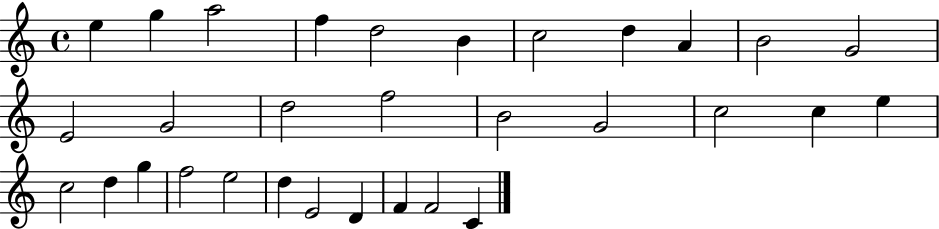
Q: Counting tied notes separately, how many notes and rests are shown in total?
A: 31